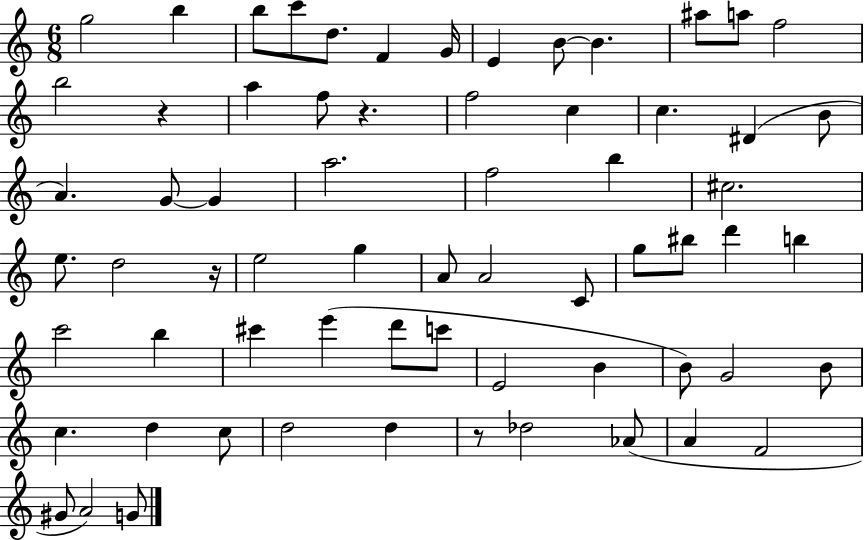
G5/h B5/q B5/e C6/e D5/e. F4/q G4/s E4/q B4/e B4/q. A#5/e A5/e F5/h B5/h R/q A5/q F5/e R/q. F5/h C5/q C5/q. D#4/q B4/e A4/q. G4/e G4/q A5/h. F5/h B5/q C#5/h. E5/e. D5/h R/s E5/h G5/q A4/e A4/h C4/e G5/e B#5/e D6/q B5/q C6/h B5/q C#6/q E6/q D6/e C6/e E4/h B4/q B4/e G4/h B4/e C5/q. D5/q C5/e D5/h D5/q R/e Db5/h Ab4/e A4/q F4/h G#4/e A4/h G4/e